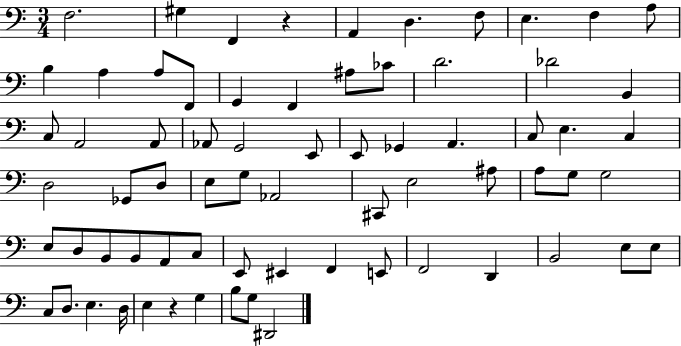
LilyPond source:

{
  \clef bass
  \numericTimeSignature
  \time 3/4
  \key c \major
  f2. | gis4 f,4 r4 | a,4 d4. f8 | e4. f4 a8 | \break b4 a4 a8 f,8 | g,4 f,4 ais8 ces'8 | d'2. | des'2 b,4 | \break c8 a,2 a,8 | aes,8 g,2 e,8 | e,8 ges,4 a,4. | c8 e4. c4 | \break d2 ges,8 d8 | e8 g8 aes,2 | cis,8 e2 ais8 | a8 g8 g2 | \break e8 d8 b,8 b,8 a,8 c8 | e,8 eis,4 f,4 e,8 | f,2 d,4 | b,2 e8 e8 | \break c8 d8. e4. d16 | e4 r4 g4 | b8 g8 dis,2 | \bar "|."
}